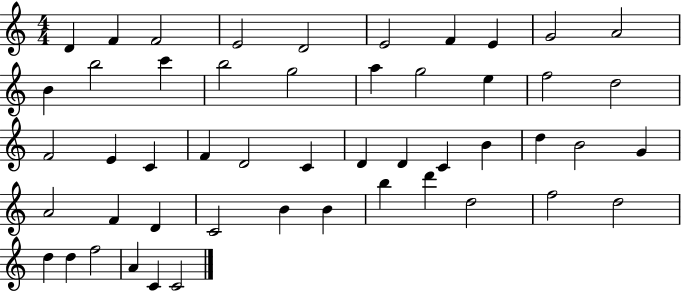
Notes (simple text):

D4/q F4/q F4/h E4/h D4/h E4/h F4/q E4/q G4/h A4/h B4/q B5/h C6/q B5/h G5/h A5/q G5/h E5/q F5/h D5/h F4/h E4/q C4/q F4/q D4/h C4/q D4/q D4/q C4/q B4/q D5/q B4/h G4/q A4/h F4/q D4/q C4/h B4/q B4/q B5/q D6/q D5/h F5/h D5/h D5/q D5/q F5/h A4/q C4/q C4/h